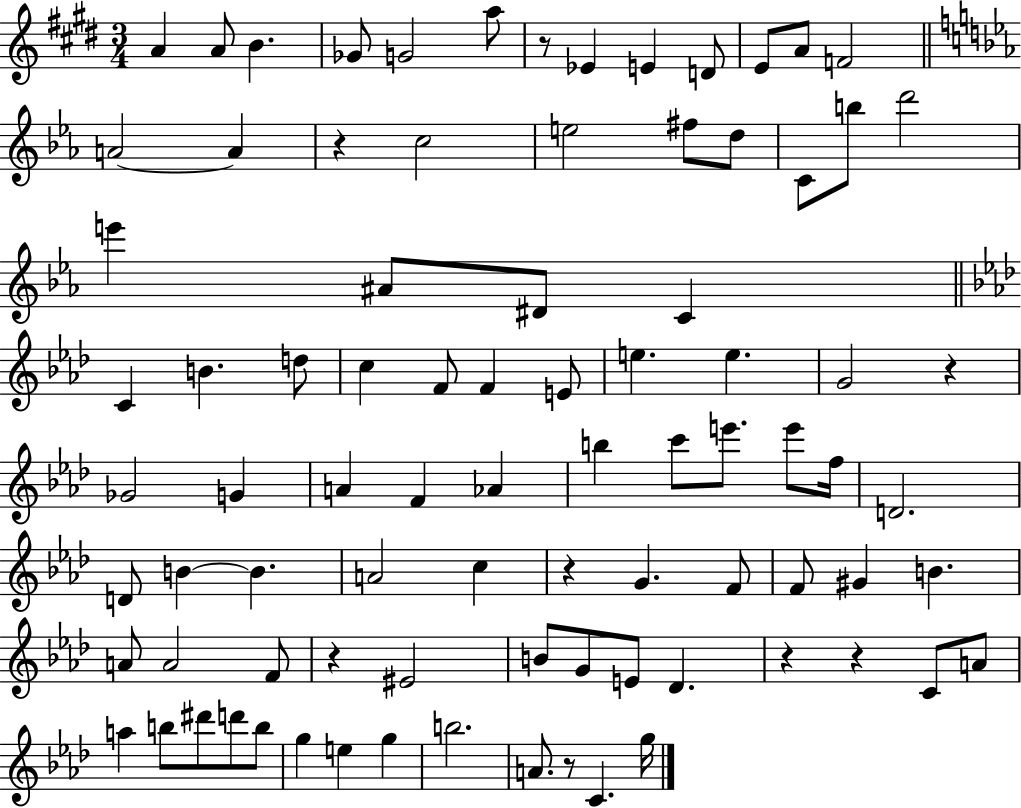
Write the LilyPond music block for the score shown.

{
  \clef treble
  \numericTimeSignature
  \time 3/4
  \key e \major
  a'4 a'8 b'4. | ges'8 g'2 a''8 | r8 ees'4 e'4 d'8 | e'8 a'8 f'2 | \break \bar "||" \break \key ees \major a'2~ a'4 | r4 c''2 | e''2 fis''8 d''8 | c'8 b''8 d'''2 | \break e'''4 ais'8 dis'8 c'4 | \bar "||" \break \key aes \major c'4 b'4. d''8 | c''4 f'8 f'4 e'8 | e''4. e''4. | g'2 r4 | \break ges'2 g'4 | a'4 f'4 aes'4 | b''4 c'''8 e'''8. e'''8 f''16 | d'2. | \break d'8 b'4~ b'4. | a'2 c''4 | r4 g'4. f'8 | f'8 gis'4 b'4. | \break a'8 a'2 f'8 | r4 eis'2 | b'8 g'8 e'8 des'4. | r4 r4 c'8 a'8 | \break a''4 b''8 dis'''8 d'''8 b''8 | g''4 e''4 g''4 | b''2. | a'8. r8 c'4. g''16 | \break \bar "|."
}